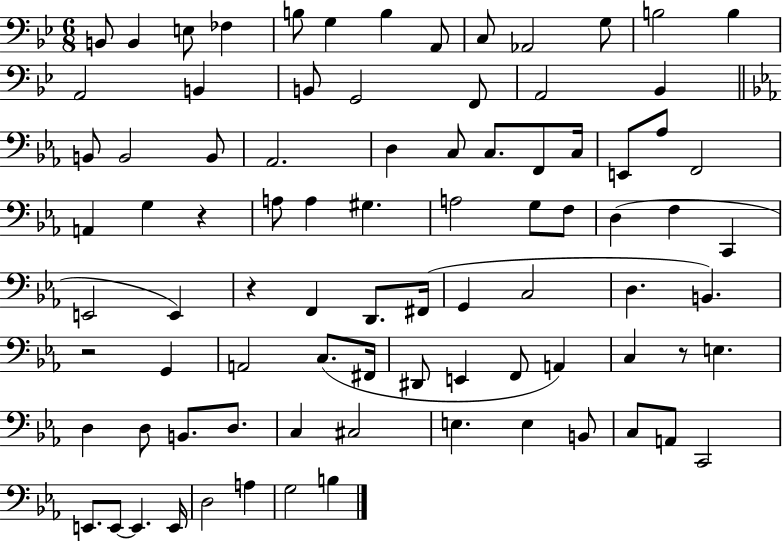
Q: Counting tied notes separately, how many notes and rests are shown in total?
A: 86